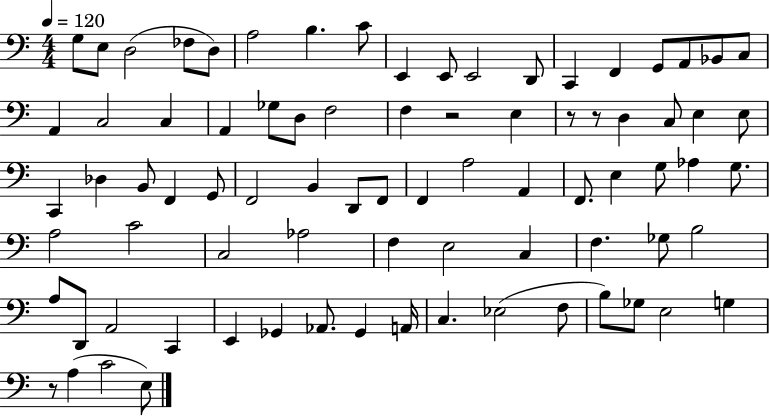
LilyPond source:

{
  \clef bass
  \numericTimeSignature
  \time 4/4
  \key c \major
  \tempo 4 = 120
  g8 e8 d2( fes8 d8) | a2 b4. c'8 | e,4 e,8 e,2 d,8 | c,4 f,4 g,8 a,8 bes,8 c8 | \break a,4 c2 c4 | a,4 ges8 d8 f2 | f4 r2 e4 | r8 r8 d4 c8 e4 e8 | \break c,4 des4 b,8 f,4 g,8 | f,2 b,4 d,8 f,8 | f,4 a2 a,4 | f,8. e4 g8 aes4 g8. | \break a2 c'2 | c2 aes2 | f4 e2 c4 | f4. ges8 b2 | \break a8 d,8 a,2 c,4 | e,4 ges,4 aes,8. ges,4 a,16 | c4. ees2( f8 | b8) ges8 e2 g4 | \break r8 a4( c'2 e8) | \bar "|."
}